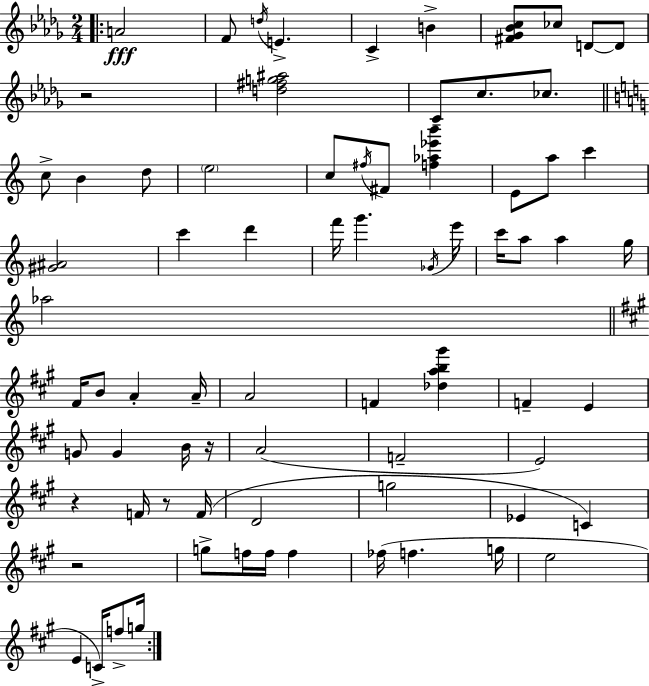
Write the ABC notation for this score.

X:1
T:
M:2/4
L:1/8
K:Bbm
|: !fff!=A4 | F {/=d/2} !accent!=E3 | !accent!C2 !accent!=B2 | [^FGBc] _c =D- =D |
z4 | [=d^f=g^a]4 | !tenuto!C c3/2 _c3/2 ||
K:C
!accent!c B2 d | e4 | c {/^f/2} ^F [=f_a_e'b']2 | E a c'2 |
[^G^A]4 | c'2 d'2 | f'/2 g'3 {/_G/2} e'/2 | c'/2 a a2 g/2 |
_a4 ||
K:A
F/2 B .A2 !tenuto!A/2 | A4 | =F2 [_dabg']2 | !tenuto!=F2 E2 |
=G =G2 B/2 z/2 | (A4 | !tenuto!=F4 | E4) |
z2 =F/2 z (=F/2 | D4 | =g4 | _E2 =C2) |
z4 | !accent!=g =f/2 =f/2 =f2 | (_f/2 =f3 =g/2 | e4 |
E2 !accent!=C/2) !accent!=f =g/2 :|